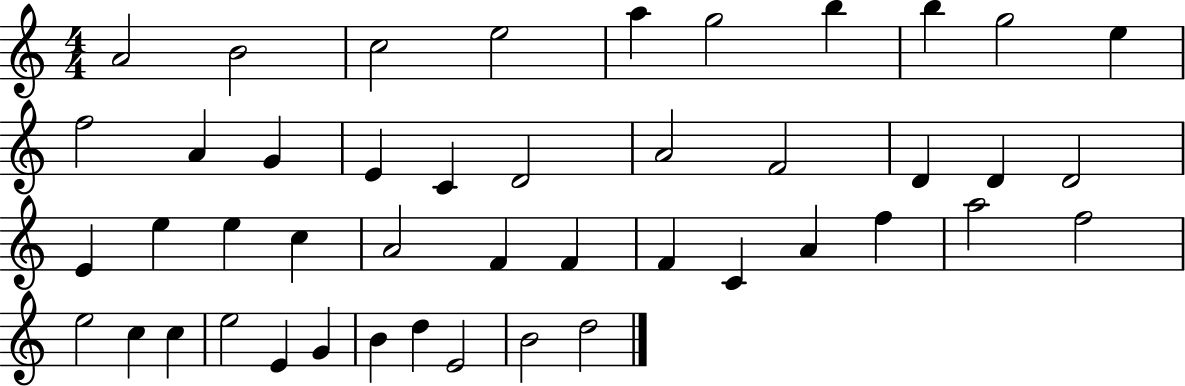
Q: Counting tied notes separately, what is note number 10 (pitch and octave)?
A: E5